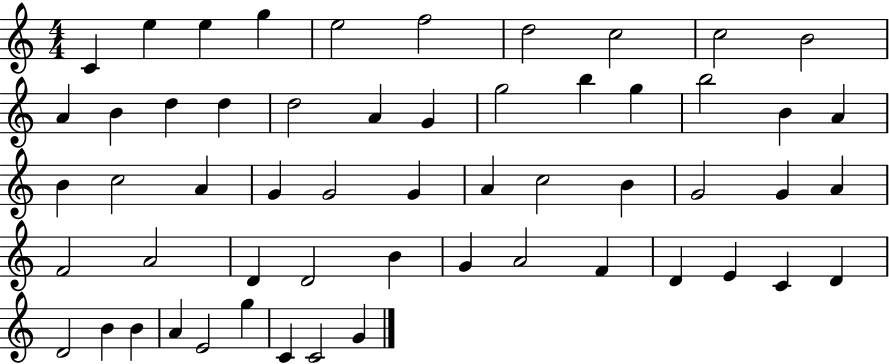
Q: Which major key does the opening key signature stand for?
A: C major